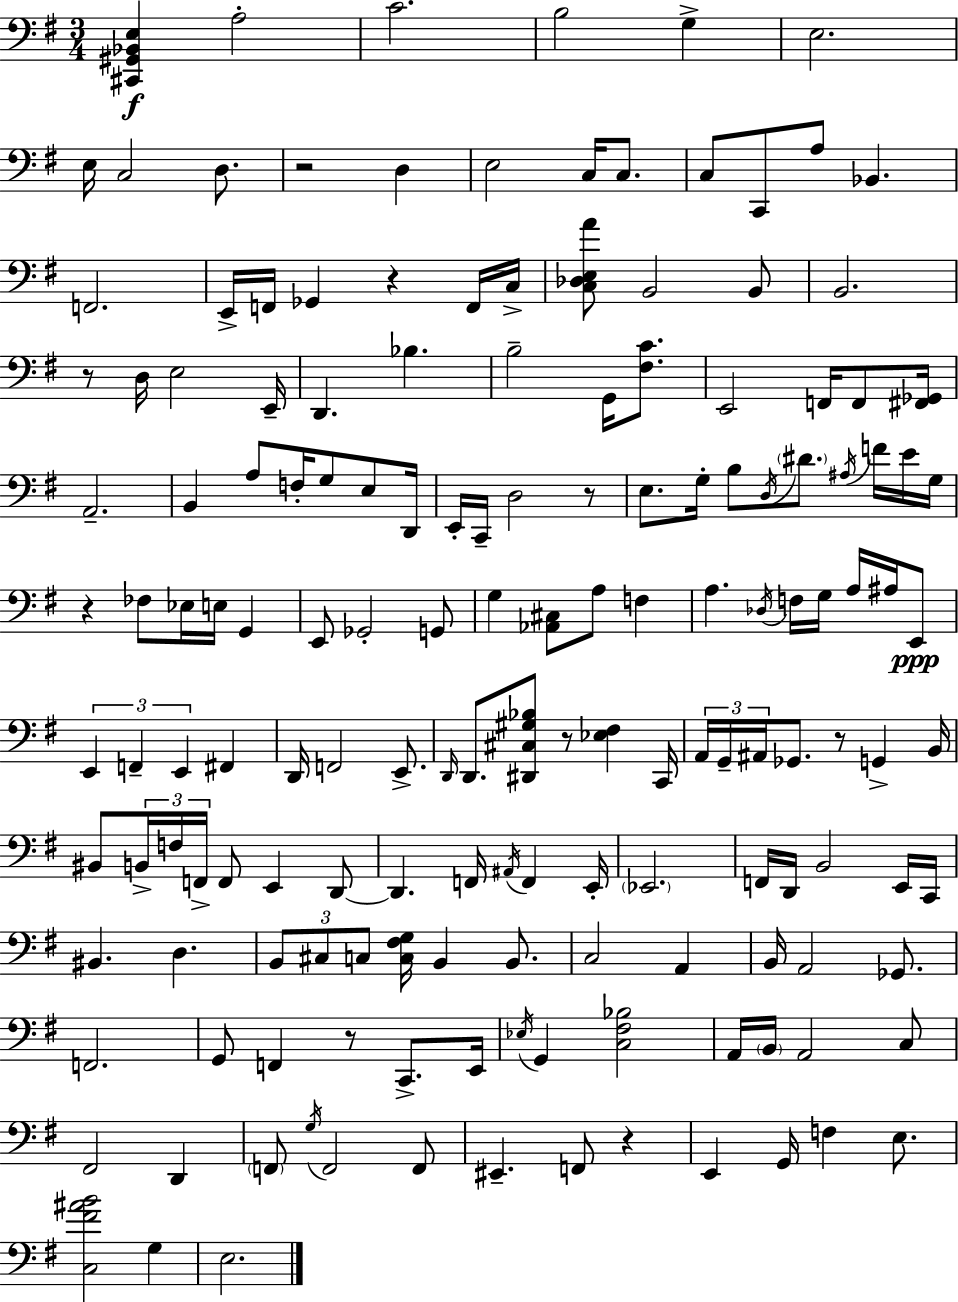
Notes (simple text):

[C#2,G#2,Bb2,E3]/q A3/h C4/h. B3/h G3/q E3/h. E3/s C3/h D3/e. R/h D3/q E3/h C3/s C3/e. C3/e C2/e A3/e Bb2/q. F2/h. E2/s F2/s Gb2/q R/q F2/s C3/s [C3,Db3,E3,A4]/e B2/h B2/e B2/h. R/e D3/s E3/h E2/s D2/q. Bb3/q. B3/h G2/s [F#3,C4]/e. E2/h F2/s F2/e [F#2,Gb2]/s A2/h. B2/q A3/e F3/s G3/e E3/e D2/s E2/s C2/s D3/h R/e E3/e. G3/s B3/e {D3/s} D#4/e. {A#3/s} F4/s E4/s G3/s R/q Fb3/e Eb3/s E3/s G2/q E2/e Gb2/h G2/e G3/q [Ab2,C#3]/e A3/e F3/q A3/q. {Db3/s} F3/s G3/s A3/s A#3/s E2/e 3(E2/q F2/q E2/q) F#2/q D2/s F2/h E2/e. {D2/s} D2/e. [D#2,C#3,G#3,Bb3]/e R/e [Eb3,F#3]/q C2/s 3(A2/s G2/s A#2/s) Gb2/e. R/e G2/q B2/s B#2/e 3(B2/s F3/s F2/s) F2/e E2/q D2/e D2/q. F2/s {A#2/s} F2/q E2/s Eb2/h. F2/s D2/s B2/h E2/s C2/s B#2/q. D3/q. 3(B2/e C#3/e C3/e) [C3,F#3,G3]/s B2/q B2/e. C3/h A2/q B2/s A2/h Gb2/e. F2/h. G2/e F2/q R/e C2/e. E2/s {Eb3/s} G2/q [C3,F#3,Bb3]/h A2/s B2/s A2/h C3/e F#2/h D2/q F2/e {G3/s} F2/h F2/e E#2/q. F2/e R/q E2/q G2/s F3/q E3/e. [C3,F#4,A#4,B4]/h G3/q E3/h.